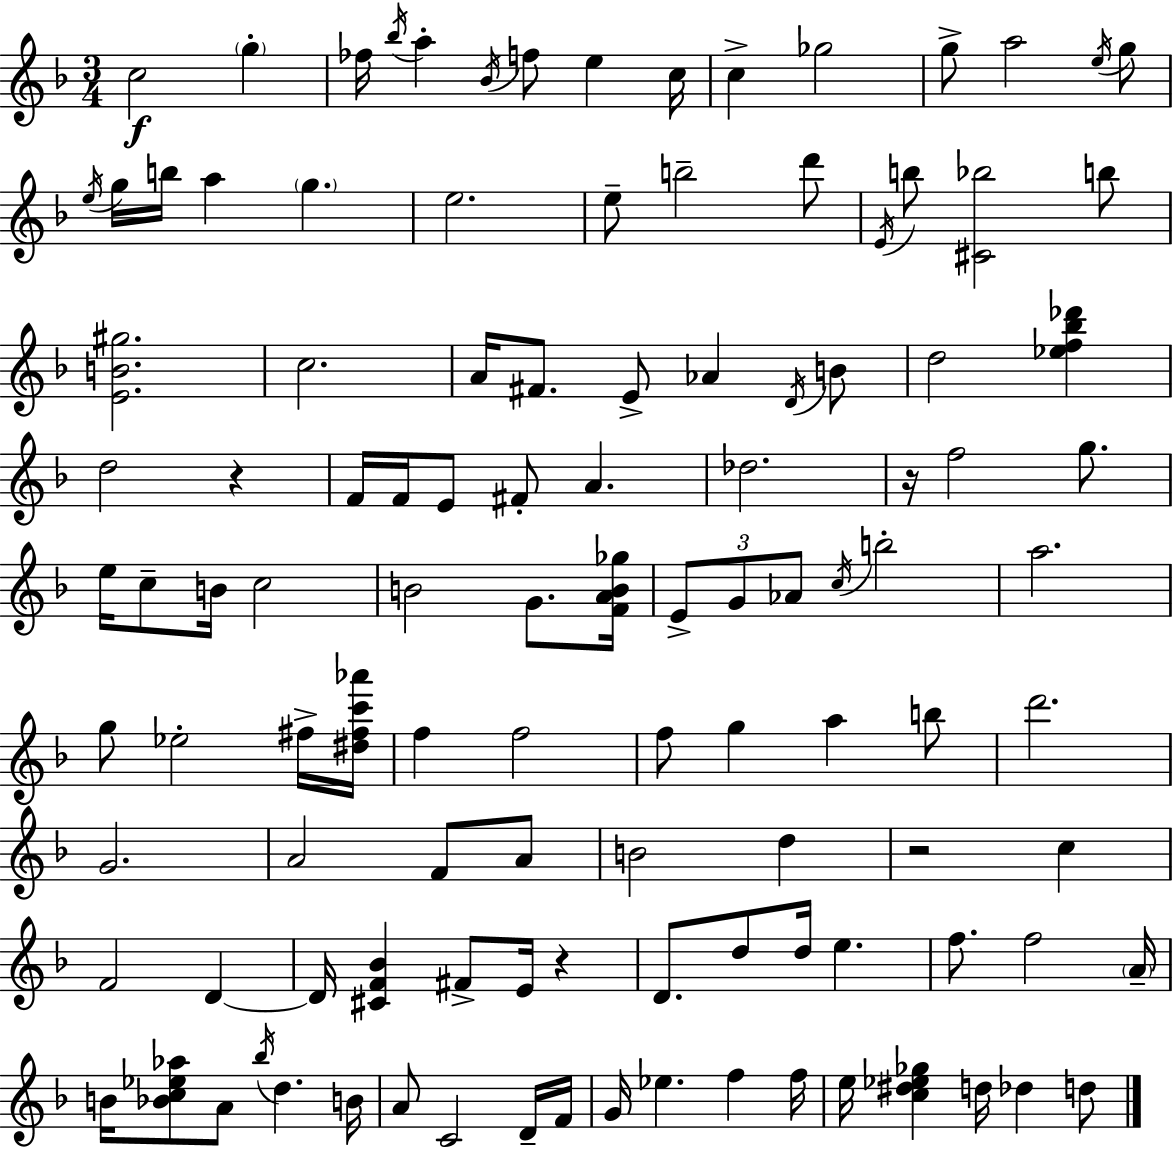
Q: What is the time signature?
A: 3/4